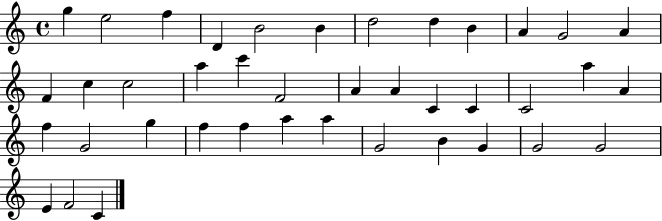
G5/q E5/h F5/q D4/q B4/h B4/q D5/h D5/q B4/q A4/q G4/h A4/q F4/q C5/q C5/h A5/q C6/q F4/h A4/q A4/q C4/q C4/q C4/h A5/q A4/q F5/q G4/h G5/q F5/q F5/q A5/q A5/q G4/h B4/q G4/q G4/h G4/h E4/q F4/h C4/q